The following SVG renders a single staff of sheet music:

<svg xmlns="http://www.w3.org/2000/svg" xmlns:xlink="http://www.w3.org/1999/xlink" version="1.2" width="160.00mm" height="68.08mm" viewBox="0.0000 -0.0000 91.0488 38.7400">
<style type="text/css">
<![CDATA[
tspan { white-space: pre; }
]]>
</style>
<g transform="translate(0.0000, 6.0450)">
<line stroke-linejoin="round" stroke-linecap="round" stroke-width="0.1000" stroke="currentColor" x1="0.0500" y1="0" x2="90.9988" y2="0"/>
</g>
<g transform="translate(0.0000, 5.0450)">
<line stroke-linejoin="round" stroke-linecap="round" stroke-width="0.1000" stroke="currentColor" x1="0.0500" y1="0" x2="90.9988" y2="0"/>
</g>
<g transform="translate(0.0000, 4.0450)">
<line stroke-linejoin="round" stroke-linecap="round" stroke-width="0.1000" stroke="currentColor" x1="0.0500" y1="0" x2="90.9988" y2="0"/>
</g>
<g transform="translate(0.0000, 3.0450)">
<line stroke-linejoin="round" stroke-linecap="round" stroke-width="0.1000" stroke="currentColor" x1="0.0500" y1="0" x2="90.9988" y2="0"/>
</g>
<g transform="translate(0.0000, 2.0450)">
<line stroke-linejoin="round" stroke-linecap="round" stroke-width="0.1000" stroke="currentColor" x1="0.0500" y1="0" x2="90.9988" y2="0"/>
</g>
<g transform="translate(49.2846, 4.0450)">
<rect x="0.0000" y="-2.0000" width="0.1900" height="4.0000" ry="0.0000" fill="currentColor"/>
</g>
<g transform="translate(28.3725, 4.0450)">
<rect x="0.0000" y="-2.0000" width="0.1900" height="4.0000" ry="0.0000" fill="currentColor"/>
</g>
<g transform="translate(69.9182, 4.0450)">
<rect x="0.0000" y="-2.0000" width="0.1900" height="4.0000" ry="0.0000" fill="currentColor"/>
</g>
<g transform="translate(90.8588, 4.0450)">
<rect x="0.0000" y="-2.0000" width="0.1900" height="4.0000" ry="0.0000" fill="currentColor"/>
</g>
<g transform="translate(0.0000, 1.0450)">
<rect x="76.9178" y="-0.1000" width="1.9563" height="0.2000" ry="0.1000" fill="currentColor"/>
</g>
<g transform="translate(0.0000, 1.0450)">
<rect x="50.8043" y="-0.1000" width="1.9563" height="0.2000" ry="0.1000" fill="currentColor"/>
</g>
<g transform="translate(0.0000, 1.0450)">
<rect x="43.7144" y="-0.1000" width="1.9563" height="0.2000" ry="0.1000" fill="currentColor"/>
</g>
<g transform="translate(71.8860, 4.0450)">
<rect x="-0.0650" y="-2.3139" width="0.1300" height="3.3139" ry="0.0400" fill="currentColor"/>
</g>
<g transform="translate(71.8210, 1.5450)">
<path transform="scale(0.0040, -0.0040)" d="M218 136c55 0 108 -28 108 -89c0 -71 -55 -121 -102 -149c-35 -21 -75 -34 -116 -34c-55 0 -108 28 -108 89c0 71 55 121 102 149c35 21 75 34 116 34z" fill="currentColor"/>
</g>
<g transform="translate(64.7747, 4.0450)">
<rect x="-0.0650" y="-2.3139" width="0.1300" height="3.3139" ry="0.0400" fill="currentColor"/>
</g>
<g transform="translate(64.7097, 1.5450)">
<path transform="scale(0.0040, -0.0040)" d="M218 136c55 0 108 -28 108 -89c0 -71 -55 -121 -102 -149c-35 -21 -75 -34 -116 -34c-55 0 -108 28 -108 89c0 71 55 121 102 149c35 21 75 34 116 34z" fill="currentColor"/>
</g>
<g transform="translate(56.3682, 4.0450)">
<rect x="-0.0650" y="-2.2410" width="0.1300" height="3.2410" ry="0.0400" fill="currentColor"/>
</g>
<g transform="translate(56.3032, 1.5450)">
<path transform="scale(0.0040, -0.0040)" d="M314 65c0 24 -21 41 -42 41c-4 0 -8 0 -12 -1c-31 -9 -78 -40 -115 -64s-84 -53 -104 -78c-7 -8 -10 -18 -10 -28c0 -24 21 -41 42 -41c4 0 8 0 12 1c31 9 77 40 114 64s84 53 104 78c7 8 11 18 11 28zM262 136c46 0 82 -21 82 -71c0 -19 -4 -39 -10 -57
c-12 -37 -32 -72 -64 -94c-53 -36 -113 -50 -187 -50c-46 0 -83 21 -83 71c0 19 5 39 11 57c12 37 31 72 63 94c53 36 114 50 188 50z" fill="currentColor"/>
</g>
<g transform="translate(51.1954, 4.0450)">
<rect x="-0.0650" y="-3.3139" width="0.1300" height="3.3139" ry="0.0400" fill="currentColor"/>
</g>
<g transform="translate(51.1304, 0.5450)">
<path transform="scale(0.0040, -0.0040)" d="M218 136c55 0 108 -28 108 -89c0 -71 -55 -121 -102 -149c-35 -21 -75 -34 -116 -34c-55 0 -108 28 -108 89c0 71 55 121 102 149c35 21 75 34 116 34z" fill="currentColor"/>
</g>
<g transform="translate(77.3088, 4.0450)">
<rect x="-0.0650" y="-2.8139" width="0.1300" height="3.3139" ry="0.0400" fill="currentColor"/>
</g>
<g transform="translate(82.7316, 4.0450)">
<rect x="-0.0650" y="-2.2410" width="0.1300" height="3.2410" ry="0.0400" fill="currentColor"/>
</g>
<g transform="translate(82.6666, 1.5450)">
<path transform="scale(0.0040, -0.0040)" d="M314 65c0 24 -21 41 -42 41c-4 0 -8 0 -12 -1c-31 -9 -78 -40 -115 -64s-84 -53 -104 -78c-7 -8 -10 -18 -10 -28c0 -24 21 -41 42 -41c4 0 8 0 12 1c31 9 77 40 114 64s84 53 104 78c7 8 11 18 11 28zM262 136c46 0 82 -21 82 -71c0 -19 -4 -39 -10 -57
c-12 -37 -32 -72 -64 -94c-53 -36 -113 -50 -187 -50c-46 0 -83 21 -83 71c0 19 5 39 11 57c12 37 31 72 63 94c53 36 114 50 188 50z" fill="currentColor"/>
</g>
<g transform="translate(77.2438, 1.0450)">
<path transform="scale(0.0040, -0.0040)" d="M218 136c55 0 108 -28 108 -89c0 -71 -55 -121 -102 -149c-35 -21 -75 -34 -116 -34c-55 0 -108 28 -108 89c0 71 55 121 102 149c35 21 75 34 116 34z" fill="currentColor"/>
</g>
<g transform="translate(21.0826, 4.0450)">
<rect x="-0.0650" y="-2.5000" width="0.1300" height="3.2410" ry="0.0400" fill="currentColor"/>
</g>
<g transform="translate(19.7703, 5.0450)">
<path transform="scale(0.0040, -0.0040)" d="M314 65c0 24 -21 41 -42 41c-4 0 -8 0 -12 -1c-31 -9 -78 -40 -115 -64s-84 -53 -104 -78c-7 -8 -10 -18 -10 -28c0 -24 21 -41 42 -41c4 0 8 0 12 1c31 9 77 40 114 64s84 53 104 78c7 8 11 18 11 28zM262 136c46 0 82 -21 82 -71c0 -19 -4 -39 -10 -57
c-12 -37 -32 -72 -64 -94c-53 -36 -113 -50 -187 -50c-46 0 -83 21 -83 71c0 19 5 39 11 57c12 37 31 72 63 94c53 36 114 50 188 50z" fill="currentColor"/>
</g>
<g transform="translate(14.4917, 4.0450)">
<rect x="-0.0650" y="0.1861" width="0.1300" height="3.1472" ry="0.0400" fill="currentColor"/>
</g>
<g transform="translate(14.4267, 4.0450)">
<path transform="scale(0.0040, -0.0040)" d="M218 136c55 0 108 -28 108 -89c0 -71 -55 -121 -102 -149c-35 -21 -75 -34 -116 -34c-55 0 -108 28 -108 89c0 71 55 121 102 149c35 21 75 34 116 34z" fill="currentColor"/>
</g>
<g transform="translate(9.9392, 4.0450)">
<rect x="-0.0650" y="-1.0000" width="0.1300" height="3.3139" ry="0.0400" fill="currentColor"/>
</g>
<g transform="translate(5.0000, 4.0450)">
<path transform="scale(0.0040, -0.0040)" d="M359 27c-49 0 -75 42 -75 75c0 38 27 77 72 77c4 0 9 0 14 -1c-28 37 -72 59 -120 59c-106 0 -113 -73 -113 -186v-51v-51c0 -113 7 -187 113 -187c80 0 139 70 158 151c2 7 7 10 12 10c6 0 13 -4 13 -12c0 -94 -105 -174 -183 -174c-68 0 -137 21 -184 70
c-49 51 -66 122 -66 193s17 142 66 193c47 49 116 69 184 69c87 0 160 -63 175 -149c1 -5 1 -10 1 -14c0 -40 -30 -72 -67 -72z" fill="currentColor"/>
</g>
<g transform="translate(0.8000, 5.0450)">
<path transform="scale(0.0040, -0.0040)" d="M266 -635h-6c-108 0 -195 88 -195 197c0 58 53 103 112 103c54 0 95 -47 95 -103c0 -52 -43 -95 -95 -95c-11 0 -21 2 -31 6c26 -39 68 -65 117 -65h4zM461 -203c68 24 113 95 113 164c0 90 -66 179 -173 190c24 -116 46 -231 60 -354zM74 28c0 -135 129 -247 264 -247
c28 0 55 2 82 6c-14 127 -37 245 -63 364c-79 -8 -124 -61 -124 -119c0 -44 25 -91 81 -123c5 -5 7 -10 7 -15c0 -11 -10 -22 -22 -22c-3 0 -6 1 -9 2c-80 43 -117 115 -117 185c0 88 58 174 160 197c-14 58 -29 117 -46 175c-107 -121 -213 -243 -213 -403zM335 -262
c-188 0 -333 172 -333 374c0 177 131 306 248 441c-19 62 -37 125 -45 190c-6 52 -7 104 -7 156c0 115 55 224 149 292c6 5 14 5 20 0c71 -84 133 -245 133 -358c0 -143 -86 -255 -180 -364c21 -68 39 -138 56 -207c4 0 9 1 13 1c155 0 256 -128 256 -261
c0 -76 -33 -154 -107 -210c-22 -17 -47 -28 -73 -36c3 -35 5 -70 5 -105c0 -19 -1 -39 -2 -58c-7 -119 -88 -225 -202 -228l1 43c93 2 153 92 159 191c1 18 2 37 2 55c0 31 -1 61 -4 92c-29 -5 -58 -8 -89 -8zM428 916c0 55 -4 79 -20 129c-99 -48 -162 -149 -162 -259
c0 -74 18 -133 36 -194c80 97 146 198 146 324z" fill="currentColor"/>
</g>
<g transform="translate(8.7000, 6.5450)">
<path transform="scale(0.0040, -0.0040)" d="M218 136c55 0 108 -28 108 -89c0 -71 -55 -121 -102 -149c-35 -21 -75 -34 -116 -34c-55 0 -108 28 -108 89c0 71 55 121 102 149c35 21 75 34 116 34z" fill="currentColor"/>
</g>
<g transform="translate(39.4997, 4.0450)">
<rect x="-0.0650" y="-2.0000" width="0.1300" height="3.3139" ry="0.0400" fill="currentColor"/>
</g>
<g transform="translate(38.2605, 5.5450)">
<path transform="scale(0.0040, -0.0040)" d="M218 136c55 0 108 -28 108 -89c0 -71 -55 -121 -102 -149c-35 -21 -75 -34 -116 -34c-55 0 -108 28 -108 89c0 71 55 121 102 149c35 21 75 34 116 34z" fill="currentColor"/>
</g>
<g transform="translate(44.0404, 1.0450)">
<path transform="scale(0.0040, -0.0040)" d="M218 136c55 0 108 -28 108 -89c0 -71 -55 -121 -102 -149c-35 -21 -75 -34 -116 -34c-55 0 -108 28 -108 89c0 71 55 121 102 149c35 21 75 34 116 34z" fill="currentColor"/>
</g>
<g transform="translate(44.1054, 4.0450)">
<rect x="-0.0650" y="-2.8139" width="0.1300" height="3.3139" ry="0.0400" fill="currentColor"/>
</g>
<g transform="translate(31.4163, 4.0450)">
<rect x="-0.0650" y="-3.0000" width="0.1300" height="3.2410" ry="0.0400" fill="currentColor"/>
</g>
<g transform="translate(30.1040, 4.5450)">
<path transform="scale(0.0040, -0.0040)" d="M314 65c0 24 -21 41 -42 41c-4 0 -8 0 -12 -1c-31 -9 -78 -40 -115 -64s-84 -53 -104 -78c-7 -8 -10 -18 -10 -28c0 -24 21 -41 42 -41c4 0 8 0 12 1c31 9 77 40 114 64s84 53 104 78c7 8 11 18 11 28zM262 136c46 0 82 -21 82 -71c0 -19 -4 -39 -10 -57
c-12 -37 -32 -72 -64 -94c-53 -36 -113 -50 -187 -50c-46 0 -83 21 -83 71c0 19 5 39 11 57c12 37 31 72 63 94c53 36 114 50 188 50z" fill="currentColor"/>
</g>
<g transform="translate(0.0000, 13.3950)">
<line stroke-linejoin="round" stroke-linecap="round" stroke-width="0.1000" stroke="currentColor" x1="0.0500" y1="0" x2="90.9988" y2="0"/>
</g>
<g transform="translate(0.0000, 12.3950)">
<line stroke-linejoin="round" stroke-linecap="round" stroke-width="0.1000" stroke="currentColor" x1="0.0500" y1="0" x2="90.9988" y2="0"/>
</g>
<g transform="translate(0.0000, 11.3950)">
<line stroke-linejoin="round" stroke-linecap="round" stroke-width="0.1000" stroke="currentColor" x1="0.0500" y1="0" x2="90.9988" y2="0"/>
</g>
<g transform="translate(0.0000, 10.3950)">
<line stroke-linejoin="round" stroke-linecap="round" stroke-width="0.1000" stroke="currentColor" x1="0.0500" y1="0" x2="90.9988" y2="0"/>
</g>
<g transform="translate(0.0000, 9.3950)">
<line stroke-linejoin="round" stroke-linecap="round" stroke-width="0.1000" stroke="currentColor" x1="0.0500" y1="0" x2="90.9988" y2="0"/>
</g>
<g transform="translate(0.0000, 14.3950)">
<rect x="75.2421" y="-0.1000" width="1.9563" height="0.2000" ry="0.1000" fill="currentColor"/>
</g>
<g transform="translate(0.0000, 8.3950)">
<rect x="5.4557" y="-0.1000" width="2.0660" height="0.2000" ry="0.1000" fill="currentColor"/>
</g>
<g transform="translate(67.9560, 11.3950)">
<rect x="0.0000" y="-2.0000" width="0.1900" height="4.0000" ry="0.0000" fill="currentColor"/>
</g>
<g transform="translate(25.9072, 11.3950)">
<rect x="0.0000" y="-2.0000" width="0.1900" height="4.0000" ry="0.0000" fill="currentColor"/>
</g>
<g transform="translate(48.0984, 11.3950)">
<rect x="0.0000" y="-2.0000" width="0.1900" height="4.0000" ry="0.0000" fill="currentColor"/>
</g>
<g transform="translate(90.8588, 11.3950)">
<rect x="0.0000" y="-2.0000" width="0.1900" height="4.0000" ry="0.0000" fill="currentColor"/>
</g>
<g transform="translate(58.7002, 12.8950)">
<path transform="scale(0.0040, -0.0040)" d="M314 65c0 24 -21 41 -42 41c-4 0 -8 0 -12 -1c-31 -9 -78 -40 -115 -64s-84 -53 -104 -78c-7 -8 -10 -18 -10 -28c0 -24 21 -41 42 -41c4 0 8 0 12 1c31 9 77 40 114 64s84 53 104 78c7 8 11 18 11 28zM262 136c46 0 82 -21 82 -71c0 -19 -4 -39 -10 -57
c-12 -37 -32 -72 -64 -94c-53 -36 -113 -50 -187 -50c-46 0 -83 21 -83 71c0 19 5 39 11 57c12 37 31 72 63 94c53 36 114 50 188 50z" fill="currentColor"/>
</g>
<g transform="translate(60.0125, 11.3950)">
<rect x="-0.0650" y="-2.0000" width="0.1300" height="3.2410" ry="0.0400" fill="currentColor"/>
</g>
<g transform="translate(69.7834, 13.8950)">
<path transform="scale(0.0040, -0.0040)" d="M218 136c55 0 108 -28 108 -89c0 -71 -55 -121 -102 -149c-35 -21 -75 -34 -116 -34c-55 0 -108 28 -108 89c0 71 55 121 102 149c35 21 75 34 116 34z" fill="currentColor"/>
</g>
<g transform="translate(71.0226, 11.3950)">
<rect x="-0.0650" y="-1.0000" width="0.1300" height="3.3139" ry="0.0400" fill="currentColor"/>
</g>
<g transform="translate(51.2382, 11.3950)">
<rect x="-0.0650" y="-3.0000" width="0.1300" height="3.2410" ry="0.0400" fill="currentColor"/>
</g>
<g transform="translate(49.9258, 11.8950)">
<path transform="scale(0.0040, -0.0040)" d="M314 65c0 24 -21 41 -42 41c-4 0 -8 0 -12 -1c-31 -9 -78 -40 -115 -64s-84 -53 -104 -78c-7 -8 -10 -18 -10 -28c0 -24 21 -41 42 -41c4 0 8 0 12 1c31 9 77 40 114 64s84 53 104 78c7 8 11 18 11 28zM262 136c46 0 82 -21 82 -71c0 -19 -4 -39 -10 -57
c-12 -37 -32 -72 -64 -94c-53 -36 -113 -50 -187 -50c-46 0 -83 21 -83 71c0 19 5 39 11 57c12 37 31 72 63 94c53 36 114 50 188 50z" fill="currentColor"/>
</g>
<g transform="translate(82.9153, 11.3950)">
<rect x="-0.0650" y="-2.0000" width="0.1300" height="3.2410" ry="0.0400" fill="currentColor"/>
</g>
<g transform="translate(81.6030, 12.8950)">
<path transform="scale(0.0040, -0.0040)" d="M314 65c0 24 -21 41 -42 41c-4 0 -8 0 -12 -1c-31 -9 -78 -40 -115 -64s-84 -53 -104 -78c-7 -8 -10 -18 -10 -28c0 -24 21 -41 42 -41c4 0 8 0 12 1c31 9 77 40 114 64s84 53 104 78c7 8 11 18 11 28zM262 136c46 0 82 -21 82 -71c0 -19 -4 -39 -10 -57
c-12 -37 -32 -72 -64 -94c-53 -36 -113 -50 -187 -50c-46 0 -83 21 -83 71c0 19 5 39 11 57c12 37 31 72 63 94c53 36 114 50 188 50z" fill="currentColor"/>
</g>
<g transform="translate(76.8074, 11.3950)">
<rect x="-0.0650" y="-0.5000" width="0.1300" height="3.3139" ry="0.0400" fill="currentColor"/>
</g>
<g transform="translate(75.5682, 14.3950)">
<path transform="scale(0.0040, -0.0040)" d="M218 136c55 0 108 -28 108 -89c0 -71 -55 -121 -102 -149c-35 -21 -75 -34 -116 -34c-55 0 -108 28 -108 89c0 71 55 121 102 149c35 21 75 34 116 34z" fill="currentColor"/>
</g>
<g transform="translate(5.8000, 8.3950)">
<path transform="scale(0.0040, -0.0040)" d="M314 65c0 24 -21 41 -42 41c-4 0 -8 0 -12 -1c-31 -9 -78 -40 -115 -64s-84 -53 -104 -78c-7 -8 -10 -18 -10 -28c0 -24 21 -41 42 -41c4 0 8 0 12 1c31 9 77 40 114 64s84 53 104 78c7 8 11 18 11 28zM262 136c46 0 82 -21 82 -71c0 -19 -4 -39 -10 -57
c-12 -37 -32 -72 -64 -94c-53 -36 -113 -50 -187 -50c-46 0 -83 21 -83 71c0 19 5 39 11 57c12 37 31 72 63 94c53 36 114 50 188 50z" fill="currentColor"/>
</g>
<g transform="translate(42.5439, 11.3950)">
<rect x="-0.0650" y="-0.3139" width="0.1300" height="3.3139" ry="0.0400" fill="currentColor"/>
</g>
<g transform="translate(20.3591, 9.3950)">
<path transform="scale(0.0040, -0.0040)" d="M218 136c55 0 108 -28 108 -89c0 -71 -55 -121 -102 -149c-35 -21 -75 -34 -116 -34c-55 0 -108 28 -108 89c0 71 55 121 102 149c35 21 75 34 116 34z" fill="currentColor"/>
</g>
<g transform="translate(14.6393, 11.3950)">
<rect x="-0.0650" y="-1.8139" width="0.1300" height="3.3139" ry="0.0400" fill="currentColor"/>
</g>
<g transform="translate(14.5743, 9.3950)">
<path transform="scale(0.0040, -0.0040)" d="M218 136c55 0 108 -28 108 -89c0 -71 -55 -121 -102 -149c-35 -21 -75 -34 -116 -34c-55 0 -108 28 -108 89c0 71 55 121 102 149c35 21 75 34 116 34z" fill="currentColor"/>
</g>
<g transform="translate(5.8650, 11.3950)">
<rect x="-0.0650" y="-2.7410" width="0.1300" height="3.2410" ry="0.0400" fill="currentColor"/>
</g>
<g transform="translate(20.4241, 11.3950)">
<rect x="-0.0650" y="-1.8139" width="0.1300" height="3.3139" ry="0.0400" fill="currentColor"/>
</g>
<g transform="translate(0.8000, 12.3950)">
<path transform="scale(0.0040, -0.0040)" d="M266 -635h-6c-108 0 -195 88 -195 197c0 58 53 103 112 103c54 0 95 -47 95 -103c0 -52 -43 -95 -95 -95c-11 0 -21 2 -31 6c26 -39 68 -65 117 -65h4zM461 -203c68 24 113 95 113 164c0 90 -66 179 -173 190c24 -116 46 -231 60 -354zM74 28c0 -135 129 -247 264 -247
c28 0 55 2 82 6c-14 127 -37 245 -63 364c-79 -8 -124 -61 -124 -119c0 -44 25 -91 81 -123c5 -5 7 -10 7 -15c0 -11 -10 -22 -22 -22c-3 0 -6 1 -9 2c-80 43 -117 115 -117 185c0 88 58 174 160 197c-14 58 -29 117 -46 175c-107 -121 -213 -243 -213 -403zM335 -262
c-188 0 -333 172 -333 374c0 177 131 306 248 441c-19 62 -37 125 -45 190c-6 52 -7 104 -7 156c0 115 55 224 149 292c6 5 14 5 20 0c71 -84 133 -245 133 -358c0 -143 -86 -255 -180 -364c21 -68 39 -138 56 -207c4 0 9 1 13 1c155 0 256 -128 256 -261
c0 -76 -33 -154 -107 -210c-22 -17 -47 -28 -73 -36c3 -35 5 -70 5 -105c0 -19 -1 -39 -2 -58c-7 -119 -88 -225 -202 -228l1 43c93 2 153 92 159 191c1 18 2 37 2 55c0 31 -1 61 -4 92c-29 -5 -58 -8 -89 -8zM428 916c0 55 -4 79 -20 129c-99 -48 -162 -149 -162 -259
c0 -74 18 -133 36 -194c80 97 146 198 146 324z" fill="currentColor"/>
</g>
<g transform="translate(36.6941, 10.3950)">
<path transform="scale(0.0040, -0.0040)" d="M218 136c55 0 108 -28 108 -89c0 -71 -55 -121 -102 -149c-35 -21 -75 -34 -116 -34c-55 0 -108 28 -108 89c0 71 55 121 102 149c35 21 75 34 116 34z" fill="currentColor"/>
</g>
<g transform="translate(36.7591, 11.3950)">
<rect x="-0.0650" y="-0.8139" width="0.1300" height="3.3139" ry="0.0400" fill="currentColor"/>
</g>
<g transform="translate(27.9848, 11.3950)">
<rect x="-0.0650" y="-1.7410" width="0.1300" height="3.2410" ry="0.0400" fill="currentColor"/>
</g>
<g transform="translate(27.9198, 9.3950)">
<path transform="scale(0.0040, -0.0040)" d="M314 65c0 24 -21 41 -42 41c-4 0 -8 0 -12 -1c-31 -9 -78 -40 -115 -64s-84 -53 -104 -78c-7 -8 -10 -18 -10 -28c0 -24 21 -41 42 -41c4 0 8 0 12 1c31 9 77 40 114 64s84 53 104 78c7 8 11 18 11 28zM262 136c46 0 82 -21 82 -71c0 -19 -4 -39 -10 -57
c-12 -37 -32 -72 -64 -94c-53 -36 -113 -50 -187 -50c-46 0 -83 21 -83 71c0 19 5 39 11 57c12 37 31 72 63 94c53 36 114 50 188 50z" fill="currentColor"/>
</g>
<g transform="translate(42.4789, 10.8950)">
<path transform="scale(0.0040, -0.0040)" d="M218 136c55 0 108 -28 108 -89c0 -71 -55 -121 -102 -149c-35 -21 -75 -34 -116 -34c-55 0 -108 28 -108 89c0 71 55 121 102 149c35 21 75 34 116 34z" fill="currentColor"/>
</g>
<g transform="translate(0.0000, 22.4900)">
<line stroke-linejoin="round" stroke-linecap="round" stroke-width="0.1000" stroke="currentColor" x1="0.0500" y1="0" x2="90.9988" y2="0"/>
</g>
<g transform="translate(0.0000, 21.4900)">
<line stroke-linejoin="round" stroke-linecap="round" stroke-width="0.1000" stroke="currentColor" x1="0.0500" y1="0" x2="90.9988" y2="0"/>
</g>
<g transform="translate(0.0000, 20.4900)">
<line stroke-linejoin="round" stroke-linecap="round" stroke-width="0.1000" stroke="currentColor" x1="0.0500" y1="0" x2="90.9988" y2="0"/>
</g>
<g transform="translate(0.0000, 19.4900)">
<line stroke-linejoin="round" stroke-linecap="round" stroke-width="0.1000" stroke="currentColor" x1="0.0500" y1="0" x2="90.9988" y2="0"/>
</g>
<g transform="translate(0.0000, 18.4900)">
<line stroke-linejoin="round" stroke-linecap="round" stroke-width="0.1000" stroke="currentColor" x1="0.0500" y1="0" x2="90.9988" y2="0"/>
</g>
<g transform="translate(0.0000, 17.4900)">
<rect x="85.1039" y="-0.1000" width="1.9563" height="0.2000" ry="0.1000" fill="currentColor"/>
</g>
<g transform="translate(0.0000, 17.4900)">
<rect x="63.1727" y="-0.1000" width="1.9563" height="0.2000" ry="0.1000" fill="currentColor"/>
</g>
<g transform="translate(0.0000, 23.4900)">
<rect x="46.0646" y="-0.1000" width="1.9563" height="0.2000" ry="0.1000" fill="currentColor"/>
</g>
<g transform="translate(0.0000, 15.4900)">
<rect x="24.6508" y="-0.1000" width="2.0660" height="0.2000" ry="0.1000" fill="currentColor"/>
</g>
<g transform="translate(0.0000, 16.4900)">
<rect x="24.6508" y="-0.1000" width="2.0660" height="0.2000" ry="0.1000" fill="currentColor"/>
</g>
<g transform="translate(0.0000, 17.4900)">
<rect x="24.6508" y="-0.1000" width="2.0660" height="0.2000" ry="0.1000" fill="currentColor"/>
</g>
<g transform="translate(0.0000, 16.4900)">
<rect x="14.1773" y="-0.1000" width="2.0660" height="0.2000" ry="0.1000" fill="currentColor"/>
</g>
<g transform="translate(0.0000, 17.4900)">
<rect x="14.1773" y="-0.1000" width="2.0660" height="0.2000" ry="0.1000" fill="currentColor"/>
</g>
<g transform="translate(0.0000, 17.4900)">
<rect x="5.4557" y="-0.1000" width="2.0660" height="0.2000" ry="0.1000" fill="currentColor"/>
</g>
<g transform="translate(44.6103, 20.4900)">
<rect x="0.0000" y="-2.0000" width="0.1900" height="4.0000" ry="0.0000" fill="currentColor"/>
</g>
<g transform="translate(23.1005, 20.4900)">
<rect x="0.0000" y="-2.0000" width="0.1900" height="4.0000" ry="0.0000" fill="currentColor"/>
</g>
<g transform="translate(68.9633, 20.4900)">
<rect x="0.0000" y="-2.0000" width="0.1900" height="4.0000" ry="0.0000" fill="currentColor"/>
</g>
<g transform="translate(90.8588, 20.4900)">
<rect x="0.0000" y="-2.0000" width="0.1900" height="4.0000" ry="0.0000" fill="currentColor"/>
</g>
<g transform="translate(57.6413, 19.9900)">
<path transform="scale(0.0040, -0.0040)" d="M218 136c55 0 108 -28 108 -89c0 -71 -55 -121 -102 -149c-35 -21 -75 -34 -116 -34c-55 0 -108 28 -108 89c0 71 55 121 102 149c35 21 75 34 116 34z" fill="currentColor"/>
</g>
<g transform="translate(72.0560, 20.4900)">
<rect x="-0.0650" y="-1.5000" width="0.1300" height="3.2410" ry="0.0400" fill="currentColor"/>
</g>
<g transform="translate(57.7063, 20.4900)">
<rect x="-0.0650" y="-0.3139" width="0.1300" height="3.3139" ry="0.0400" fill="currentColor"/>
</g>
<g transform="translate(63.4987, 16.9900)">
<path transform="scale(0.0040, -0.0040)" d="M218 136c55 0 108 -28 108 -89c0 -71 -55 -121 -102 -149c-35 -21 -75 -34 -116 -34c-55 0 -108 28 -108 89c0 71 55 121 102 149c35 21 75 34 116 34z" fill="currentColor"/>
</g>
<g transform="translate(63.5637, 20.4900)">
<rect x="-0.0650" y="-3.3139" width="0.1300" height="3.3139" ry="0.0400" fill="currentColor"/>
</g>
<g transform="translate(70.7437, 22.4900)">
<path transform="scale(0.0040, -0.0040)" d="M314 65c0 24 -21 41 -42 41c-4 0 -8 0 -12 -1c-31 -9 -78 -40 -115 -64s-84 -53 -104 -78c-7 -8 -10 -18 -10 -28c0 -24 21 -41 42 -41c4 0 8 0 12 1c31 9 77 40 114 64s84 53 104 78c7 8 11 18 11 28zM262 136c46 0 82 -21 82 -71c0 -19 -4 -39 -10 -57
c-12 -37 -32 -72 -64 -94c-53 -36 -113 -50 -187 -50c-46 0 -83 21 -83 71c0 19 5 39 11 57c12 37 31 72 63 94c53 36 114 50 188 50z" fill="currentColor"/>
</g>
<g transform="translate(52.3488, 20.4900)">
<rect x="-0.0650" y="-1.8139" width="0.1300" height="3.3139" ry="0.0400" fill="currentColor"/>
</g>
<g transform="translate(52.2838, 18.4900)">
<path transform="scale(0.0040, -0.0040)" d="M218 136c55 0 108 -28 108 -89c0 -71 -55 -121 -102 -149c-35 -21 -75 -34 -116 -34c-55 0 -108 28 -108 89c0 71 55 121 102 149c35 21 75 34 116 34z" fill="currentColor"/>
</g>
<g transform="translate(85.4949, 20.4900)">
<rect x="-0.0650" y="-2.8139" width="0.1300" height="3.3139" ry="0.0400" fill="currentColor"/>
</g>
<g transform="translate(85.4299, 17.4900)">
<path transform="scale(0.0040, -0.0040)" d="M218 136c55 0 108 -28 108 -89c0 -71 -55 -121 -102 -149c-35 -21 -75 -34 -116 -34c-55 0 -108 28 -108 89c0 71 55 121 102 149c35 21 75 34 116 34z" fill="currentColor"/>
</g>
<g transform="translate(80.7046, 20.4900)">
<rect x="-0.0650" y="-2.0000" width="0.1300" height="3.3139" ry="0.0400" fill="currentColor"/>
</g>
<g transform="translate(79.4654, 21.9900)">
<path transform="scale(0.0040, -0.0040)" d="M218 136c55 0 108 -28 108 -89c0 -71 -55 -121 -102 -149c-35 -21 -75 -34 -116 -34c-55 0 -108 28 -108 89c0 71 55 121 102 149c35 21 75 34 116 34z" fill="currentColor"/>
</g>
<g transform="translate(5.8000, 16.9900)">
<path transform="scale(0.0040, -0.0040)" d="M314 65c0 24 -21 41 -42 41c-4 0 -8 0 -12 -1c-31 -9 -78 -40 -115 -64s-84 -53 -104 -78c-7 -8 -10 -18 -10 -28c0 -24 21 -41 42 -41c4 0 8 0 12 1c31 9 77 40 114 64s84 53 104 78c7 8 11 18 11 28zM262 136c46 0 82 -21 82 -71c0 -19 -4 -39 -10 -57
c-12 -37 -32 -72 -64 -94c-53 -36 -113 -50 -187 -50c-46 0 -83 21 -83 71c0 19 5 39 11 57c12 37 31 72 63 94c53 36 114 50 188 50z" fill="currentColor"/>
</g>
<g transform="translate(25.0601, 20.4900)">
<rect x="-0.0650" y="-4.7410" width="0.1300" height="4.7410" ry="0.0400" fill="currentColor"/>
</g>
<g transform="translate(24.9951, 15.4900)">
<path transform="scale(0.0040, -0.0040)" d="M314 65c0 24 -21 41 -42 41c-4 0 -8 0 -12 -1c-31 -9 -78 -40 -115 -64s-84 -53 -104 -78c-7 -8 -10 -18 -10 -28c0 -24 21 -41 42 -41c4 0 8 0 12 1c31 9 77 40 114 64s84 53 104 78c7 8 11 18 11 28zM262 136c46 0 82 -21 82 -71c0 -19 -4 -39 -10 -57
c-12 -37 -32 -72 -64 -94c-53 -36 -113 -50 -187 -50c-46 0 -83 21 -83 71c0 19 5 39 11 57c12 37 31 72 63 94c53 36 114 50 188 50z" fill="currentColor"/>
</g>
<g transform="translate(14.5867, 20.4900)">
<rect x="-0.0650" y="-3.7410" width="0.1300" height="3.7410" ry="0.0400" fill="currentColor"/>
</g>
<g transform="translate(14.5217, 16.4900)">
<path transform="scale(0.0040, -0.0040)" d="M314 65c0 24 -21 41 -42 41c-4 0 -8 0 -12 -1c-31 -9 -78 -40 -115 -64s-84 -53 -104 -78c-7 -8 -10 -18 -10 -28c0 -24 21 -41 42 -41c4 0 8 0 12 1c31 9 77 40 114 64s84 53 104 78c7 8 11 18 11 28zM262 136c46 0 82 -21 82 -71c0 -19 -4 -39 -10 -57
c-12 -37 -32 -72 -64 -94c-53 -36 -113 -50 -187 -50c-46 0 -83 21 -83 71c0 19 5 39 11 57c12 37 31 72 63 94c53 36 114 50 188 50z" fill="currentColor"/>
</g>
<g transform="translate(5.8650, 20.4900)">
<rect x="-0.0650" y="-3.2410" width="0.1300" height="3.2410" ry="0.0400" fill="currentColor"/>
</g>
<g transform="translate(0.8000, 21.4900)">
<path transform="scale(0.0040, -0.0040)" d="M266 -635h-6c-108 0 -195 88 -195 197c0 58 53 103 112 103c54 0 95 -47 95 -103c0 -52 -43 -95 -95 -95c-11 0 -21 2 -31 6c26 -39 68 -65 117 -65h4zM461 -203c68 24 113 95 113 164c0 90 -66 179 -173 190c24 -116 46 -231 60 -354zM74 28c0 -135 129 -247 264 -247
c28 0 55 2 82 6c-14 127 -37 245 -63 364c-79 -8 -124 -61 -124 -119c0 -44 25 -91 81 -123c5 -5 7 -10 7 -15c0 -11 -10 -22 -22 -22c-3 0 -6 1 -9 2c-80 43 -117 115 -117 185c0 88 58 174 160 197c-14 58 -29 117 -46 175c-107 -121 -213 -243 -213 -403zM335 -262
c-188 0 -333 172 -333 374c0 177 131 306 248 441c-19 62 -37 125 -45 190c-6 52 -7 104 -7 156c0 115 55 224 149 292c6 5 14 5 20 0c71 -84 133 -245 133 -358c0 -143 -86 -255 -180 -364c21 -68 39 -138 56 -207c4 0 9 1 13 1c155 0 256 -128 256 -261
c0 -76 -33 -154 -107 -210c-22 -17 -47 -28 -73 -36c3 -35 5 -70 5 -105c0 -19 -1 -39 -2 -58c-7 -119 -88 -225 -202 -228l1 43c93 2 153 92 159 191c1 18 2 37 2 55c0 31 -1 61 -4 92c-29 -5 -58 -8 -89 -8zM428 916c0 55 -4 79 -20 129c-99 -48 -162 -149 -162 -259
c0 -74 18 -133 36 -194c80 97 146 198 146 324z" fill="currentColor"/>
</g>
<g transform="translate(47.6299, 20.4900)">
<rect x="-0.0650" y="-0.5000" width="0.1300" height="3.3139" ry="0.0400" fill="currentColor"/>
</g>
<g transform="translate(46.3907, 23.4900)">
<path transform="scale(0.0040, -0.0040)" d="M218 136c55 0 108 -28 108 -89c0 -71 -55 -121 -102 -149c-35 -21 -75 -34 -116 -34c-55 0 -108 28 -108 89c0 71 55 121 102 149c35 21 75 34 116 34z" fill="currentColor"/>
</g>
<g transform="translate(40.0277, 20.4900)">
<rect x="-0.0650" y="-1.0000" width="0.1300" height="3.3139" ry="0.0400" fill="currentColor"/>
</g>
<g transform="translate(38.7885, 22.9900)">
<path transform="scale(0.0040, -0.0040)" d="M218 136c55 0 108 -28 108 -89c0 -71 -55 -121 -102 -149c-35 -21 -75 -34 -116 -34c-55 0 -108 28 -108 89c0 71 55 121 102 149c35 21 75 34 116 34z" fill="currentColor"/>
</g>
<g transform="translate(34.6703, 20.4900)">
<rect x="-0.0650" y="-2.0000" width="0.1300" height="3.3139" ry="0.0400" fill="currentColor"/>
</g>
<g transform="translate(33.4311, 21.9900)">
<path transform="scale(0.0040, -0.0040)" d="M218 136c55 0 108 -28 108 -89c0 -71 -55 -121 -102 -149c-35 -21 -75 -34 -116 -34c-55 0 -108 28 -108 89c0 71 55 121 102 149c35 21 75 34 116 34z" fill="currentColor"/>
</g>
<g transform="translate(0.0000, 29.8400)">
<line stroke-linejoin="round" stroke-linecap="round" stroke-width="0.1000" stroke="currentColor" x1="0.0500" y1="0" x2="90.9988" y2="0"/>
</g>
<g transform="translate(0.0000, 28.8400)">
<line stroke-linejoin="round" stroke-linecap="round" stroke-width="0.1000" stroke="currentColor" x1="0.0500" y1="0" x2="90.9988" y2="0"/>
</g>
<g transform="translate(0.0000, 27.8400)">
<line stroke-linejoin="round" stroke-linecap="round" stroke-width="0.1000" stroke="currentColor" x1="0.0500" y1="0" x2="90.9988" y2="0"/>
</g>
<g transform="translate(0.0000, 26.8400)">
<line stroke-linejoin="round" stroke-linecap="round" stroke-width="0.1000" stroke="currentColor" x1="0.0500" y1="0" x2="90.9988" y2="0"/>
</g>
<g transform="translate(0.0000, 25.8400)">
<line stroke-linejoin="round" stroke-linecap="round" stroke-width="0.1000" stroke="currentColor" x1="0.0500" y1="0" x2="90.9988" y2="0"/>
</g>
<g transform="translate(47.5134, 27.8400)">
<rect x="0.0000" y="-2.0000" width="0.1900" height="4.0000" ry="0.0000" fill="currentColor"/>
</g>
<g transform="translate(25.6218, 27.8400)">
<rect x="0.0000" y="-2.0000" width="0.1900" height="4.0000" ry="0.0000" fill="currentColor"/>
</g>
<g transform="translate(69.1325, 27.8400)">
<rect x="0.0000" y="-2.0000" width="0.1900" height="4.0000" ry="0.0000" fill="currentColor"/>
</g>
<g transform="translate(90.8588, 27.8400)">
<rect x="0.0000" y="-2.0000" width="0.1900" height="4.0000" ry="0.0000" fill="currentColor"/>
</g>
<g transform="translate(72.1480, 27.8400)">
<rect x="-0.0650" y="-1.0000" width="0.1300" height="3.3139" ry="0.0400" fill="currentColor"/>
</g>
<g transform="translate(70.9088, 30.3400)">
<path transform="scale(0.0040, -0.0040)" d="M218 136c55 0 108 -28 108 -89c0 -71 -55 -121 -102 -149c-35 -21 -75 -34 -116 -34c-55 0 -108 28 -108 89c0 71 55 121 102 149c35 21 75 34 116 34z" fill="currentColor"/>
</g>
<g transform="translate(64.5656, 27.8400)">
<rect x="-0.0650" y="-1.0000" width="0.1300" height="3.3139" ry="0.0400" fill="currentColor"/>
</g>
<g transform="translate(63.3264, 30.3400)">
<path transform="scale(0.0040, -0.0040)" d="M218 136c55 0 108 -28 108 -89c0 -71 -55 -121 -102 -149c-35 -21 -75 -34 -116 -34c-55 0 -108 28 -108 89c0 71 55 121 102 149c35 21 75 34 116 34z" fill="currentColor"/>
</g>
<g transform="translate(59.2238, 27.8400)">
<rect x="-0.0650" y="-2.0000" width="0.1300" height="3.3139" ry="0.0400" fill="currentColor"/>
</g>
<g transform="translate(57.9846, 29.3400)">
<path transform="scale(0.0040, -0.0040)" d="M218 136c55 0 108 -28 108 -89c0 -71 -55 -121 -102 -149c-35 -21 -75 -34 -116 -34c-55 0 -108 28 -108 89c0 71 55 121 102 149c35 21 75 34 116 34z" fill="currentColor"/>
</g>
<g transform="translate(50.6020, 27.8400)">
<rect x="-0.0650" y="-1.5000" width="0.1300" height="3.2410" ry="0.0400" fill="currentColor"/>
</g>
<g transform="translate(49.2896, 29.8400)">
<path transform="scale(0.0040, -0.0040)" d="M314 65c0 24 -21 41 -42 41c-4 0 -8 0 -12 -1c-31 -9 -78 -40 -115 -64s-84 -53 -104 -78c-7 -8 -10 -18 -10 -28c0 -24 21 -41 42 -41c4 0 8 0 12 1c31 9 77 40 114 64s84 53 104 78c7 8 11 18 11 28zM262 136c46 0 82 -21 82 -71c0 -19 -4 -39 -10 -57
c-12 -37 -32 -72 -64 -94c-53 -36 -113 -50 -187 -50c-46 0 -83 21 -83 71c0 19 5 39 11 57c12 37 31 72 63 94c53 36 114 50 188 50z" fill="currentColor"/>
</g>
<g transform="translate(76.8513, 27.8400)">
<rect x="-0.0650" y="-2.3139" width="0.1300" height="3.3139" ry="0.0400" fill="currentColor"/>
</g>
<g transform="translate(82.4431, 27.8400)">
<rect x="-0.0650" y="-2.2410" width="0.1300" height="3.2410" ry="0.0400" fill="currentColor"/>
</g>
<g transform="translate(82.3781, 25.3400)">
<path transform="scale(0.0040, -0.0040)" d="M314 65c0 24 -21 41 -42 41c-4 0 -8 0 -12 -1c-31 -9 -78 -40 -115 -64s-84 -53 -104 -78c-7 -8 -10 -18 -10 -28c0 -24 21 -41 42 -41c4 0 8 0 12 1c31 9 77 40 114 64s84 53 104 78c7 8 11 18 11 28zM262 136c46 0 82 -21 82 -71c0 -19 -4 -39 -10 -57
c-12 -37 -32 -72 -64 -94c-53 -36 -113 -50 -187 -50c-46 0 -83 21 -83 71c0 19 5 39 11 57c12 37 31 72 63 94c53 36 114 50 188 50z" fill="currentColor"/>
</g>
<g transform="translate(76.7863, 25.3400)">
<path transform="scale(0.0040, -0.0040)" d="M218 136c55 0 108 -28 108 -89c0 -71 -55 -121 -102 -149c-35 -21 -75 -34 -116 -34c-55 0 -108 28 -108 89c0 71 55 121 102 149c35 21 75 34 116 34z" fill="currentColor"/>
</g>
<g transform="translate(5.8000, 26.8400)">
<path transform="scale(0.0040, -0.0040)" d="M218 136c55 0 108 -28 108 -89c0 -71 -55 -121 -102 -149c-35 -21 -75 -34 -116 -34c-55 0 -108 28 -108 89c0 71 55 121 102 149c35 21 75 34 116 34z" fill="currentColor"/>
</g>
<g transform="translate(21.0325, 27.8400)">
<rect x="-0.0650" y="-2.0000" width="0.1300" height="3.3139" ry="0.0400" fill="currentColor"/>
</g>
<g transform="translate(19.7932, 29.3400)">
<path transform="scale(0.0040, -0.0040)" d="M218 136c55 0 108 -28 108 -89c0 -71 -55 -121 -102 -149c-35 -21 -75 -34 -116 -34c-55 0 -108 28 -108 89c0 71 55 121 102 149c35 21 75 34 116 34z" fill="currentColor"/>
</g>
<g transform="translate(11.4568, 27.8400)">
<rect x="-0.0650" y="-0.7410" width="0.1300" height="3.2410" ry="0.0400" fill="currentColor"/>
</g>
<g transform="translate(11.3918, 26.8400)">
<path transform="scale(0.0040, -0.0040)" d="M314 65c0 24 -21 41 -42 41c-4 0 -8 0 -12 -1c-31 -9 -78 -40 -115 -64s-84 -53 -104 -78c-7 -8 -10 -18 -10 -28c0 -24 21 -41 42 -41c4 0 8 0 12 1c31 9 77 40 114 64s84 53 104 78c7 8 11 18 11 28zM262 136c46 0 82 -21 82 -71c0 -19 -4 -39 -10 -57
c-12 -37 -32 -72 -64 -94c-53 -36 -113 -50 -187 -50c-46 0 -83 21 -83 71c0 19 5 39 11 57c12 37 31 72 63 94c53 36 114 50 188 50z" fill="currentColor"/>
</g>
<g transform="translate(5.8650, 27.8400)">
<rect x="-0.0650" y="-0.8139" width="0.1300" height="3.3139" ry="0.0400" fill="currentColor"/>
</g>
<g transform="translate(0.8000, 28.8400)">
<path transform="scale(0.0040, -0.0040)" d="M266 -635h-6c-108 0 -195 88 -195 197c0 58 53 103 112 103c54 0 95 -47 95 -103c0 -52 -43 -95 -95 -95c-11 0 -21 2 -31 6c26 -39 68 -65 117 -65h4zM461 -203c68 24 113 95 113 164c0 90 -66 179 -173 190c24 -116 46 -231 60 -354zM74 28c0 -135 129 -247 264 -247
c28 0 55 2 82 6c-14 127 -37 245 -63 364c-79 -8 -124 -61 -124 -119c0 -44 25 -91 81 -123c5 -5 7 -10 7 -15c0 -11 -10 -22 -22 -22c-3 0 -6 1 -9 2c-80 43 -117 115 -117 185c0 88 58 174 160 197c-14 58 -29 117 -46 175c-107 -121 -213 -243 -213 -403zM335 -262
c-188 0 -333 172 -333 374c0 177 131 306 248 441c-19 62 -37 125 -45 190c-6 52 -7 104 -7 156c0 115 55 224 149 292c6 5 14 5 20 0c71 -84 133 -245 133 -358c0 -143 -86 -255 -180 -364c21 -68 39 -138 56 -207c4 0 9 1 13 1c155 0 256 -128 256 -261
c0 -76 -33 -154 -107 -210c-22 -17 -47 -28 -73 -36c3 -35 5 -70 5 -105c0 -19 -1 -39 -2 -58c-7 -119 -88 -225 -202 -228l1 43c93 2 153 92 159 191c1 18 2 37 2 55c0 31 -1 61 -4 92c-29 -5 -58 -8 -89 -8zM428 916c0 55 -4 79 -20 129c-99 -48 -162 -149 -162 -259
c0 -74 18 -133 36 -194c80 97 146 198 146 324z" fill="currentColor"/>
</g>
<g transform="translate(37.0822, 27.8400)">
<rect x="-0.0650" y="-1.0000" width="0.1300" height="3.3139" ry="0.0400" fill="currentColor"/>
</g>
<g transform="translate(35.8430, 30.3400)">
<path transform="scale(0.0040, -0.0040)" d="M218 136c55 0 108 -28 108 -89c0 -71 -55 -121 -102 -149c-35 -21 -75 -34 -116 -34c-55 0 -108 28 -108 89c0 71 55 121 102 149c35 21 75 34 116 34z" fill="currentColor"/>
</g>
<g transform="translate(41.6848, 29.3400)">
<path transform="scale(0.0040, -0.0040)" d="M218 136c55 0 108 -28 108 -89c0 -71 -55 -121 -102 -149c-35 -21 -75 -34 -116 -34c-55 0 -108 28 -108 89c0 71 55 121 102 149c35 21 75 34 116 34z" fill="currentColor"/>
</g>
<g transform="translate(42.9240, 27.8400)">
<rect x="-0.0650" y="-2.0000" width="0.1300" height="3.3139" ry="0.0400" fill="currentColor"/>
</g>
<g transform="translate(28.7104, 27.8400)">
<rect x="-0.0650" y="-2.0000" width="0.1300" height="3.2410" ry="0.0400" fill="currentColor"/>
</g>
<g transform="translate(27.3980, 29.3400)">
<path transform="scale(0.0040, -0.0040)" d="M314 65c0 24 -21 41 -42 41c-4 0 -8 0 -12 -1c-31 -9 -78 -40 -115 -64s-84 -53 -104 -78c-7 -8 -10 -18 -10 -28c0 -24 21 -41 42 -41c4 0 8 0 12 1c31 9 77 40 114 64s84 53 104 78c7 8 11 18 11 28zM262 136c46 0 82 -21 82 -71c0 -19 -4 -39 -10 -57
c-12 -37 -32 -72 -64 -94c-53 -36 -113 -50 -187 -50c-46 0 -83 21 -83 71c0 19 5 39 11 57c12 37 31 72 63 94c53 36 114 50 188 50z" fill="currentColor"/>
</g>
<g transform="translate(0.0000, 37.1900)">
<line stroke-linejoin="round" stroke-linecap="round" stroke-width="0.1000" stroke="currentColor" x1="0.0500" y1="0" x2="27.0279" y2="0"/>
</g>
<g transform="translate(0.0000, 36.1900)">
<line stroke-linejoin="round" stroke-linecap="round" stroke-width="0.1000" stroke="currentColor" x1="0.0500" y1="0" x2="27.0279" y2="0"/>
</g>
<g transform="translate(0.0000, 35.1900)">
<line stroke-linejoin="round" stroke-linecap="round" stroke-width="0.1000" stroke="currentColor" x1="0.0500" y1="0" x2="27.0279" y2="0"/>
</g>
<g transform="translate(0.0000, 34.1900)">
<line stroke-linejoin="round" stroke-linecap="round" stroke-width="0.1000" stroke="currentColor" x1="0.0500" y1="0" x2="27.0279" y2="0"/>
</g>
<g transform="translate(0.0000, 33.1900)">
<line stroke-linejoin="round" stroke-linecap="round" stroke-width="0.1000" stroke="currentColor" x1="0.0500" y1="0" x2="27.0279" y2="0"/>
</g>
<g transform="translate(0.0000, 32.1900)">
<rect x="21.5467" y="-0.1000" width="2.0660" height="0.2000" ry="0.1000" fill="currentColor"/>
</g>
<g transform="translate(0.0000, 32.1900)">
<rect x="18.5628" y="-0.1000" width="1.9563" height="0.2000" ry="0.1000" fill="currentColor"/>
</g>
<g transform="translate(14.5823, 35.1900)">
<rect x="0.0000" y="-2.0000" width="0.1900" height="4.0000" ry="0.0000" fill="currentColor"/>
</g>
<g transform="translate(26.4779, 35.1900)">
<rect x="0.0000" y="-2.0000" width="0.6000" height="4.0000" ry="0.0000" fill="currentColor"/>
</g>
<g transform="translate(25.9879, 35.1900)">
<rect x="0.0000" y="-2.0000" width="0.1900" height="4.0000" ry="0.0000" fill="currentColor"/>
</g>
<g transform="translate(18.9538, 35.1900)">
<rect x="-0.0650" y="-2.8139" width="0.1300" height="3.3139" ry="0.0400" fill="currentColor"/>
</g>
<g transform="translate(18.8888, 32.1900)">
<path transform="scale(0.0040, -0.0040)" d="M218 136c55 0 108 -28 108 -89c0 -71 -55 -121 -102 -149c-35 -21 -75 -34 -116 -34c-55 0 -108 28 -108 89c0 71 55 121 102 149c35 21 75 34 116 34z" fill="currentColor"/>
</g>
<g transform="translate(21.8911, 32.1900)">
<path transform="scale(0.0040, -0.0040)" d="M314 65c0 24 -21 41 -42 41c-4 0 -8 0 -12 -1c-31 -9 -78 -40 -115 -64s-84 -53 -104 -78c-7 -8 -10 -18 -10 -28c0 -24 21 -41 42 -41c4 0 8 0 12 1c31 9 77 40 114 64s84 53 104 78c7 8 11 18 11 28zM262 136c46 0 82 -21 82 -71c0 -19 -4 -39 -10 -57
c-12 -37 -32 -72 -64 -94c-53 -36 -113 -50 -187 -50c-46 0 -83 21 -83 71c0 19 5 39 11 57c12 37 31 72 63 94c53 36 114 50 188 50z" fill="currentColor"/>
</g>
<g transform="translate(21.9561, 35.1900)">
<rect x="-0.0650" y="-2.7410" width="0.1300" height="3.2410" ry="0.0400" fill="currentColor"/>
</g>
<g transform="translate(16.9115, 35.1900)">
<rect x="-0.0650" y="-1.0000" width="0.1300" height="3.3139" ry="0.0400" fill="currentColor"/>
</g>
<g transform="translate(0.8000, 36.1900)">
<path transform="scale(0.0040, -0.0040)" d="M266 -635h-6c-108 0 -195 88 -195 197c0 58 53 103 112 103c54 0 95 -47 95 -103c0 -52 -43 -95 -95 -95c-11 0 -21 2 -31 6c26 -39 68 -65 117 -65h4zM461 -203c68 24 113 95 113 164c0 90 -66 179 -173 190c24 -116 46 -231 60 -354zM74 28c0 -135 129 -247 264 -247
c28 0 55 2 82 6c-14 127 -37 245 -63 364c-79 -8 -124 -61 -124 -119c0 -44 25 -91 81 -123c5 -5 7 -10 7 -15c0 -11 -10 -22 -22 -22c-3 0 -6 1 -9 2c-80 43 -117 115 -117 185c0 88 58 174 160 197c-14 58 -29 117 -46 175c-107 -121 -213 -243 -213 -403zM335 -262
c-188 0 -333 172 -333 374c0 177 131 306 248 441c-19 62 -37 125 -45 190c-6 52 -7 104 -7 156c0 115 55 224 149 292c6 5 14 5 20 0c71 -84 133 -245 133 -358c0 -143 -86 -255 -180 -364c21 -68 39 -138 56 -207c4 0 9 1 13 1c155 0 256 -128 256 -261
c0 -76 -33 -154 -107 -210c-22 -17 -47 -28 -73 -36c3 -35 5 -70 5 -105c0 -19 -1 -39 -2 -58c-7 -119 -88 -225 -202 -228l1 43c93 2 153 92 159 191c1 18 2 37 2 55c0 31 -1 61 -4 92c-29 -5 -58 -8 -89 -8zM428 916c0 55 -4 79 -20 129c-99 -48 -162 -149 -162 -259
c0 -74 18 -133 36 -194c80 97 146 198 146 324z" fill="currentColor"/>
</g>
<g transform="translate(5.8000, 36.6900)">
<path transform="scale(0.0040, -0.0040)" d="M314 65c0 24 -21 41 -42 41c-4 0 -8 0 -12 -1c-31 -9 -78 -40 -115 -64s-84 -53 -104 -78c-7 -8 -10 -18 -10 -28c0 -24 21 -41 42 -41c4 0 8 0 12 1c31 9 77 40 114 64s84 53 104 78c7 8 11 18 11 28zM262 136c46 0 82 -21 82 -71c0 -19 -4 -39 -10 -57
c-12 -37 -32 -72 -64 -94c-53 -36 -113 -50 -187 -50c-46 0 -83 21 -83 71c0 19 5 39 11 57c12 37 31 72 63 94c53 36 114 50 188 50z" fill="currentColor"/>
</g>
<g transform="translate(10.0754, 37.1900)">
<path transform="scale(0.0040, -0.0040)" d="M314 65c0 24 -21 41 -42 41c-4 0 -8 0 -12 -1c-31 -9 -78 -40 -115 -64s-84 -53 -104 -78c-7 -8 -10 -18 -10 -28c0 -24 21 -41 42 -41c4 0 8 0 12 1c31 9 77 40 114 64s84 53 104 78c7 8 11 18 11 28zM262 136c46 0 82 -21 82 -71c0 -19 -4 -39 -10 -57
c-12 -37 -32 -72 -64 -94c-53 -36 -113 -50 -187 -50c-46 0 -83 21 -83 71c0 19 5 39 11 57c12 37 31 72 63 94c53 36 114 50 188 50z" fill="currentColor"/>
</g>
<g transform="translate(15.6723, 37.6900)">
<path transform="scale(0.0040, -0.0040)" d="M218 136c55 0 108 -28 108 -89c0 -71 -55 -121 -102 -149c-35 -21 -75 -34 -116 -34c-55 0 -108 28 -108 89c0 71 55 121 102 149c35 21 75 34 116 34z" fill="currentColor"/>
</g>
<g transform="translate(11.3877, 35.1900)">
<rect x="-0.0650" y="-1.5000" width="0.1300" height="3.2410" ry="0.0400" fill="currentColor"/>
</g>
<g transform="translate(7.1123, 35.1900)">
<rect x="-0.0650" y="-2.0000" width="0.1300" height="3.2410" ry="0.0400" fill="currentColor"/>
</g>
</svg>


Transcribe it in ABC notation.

X:1
T:
M:C
L:1/8
K:C
D2 B2 G4 | A4 F2 a2 | b2 g4 g2 | g2 a2 g4 |
a4 f2 f2 | f4 d2 c2 | A4 F4 | D2 C2 F4 |
b4 c'4 | e'4 F2 D2 | C2 f2 c2 b2 | E4 F2 a2 |
d2 d4 F2 | F4 D2 F2 | E4 F2 D2 | D2 g2 g4 |
F4 E4 | D2 a2 a4 |]